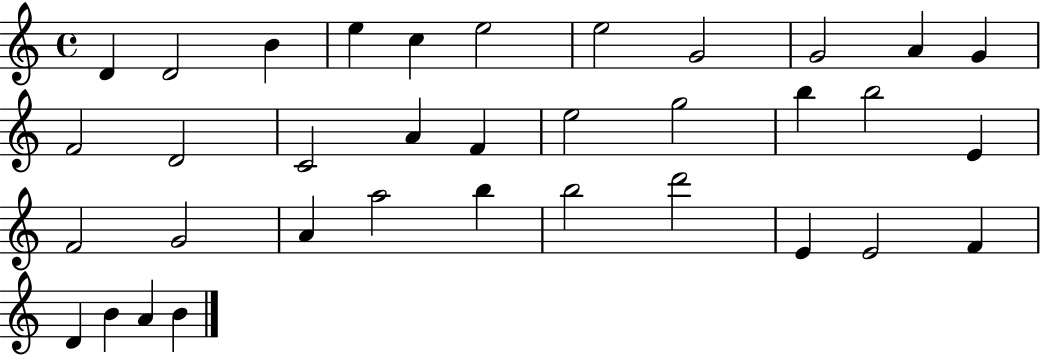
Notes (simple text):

D4/q D4/h B4/q E5/q C5/q E5/h E5/h G4/h G4/h A4/q G4/q F4/h D4/h C4/h A4/q F4/q E5/h G5/h B5/q B5/h E4/q F4/h G4/h A4/q A5/h B5/q B5/h D6/h E4/q E4/h F4/q D4/q B4/q A4/q B4/q